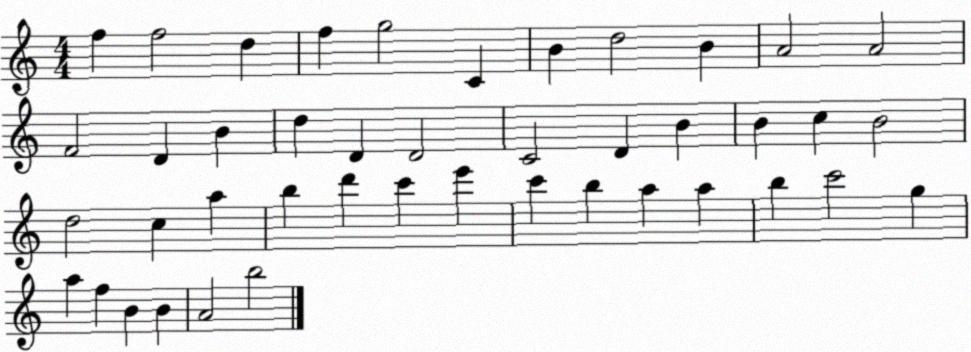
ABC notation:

X:1
T:
M:4/4
L:1/8
K:C
f2 f4 d2 | f2 g4 C2 | B2 d4 B2 | A4 A4 |
F4 D2 B2 | d2 D2 D4 | C4 D2 B2 | B2 c2 B4 |
d4 c2 a2 | b2 d'2 c'2 e'2 | c'2 b2 a2 a2 | b2 c'4 g2 |
a2 f2 B2 B2 | A4 b4 |]